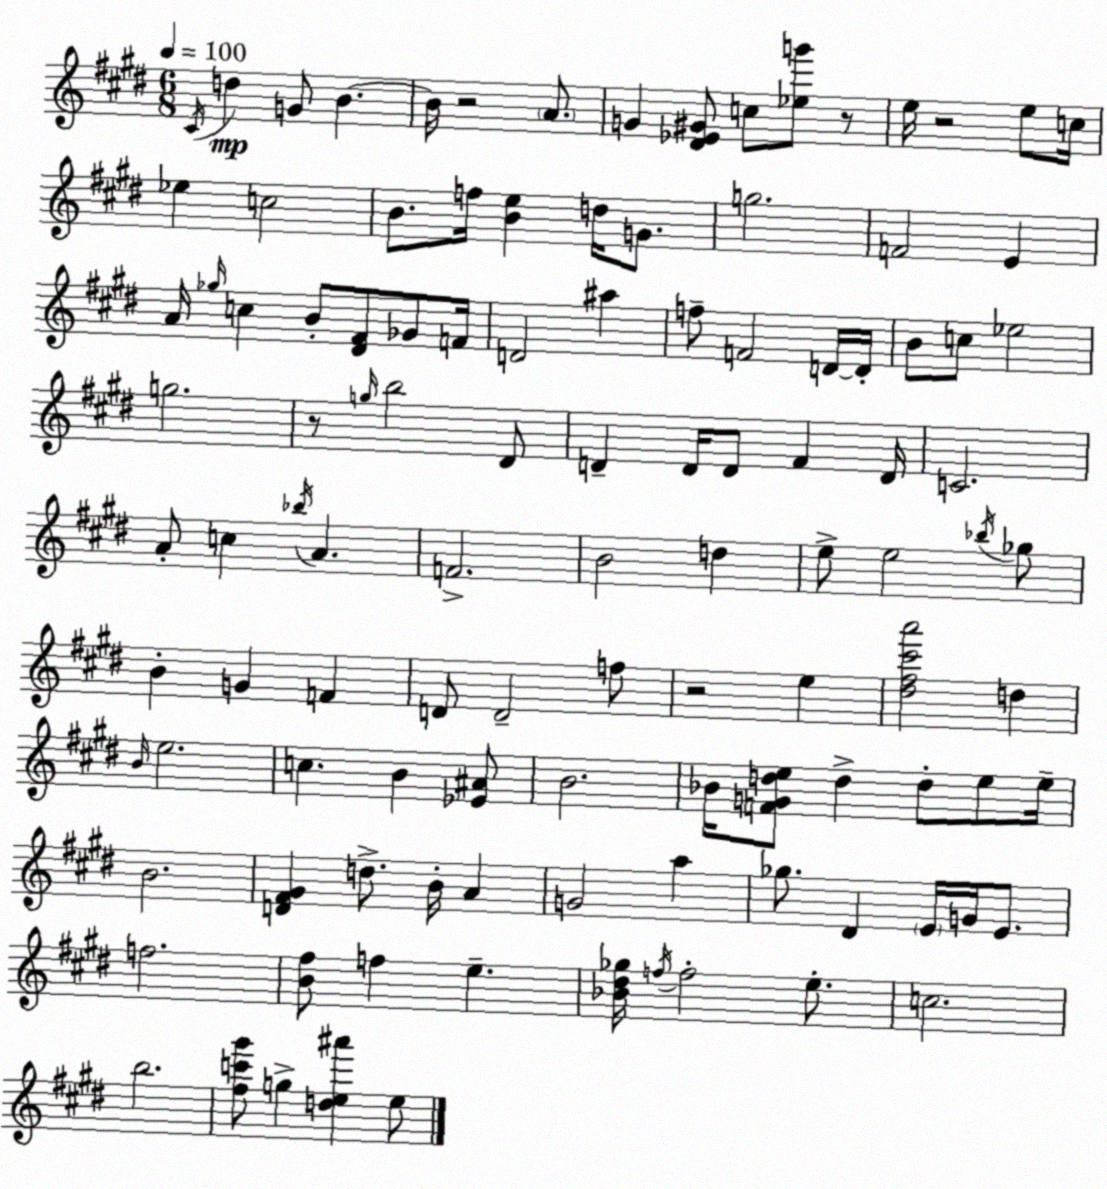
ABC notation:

X:1
T:
M:6/8
L:1/8
Q:1/4=100
K:E
{/C/2} !mp!=d2 =G B3- | B/2 z4 A3/2 | =G2 [D_E^G] =c [_e=g'] z | e/2 z4 e =c/2 |
_e2 =c4 | B3/2 =f/2 [Be]2 =d/2 =G3/2 | =g6 | =F4 E2 |
A/2 {_g/2} =c2 .B [DF] _G =F/2 | =D4 ^a2 | !tenuto!=f =F4 =D/2- .=D/2 | B =c _e4 |
=g6 | z {=g/2} b4 D | !tenuto!=D2 =D/2 =D F2 =D/2 | =C6 |
.A =c2 {/_b/2} A3 | !accent!=F6 | B4 =d2 | !accent!e e4 {/_b/2} _g |
.B2 =G2 =F2 | =D !tenuto!=D4 =f | z4 e2 | [dfc'a']4 =d2 |
{B/2} e6 | =c3 B2 [_E^A] | B6 | _B/2 [=F=G=de] !accent!=d2 .=d e !tenuto!e/2 |
B6 | [=DFG]2 !accent!=d3/2 .B/2 A2 | =G4 a2 | _g3/2 D2 E/2 =G/2 E3/2 |
=f6 | [Bf] =f2 !tenuto!e3 | [_Bd_g]/2 {/=f/2} .=f4 .e3/2 | =c6 |
b6 | [f=c'g'] !accent!=g2 [=de^a']2 e |]